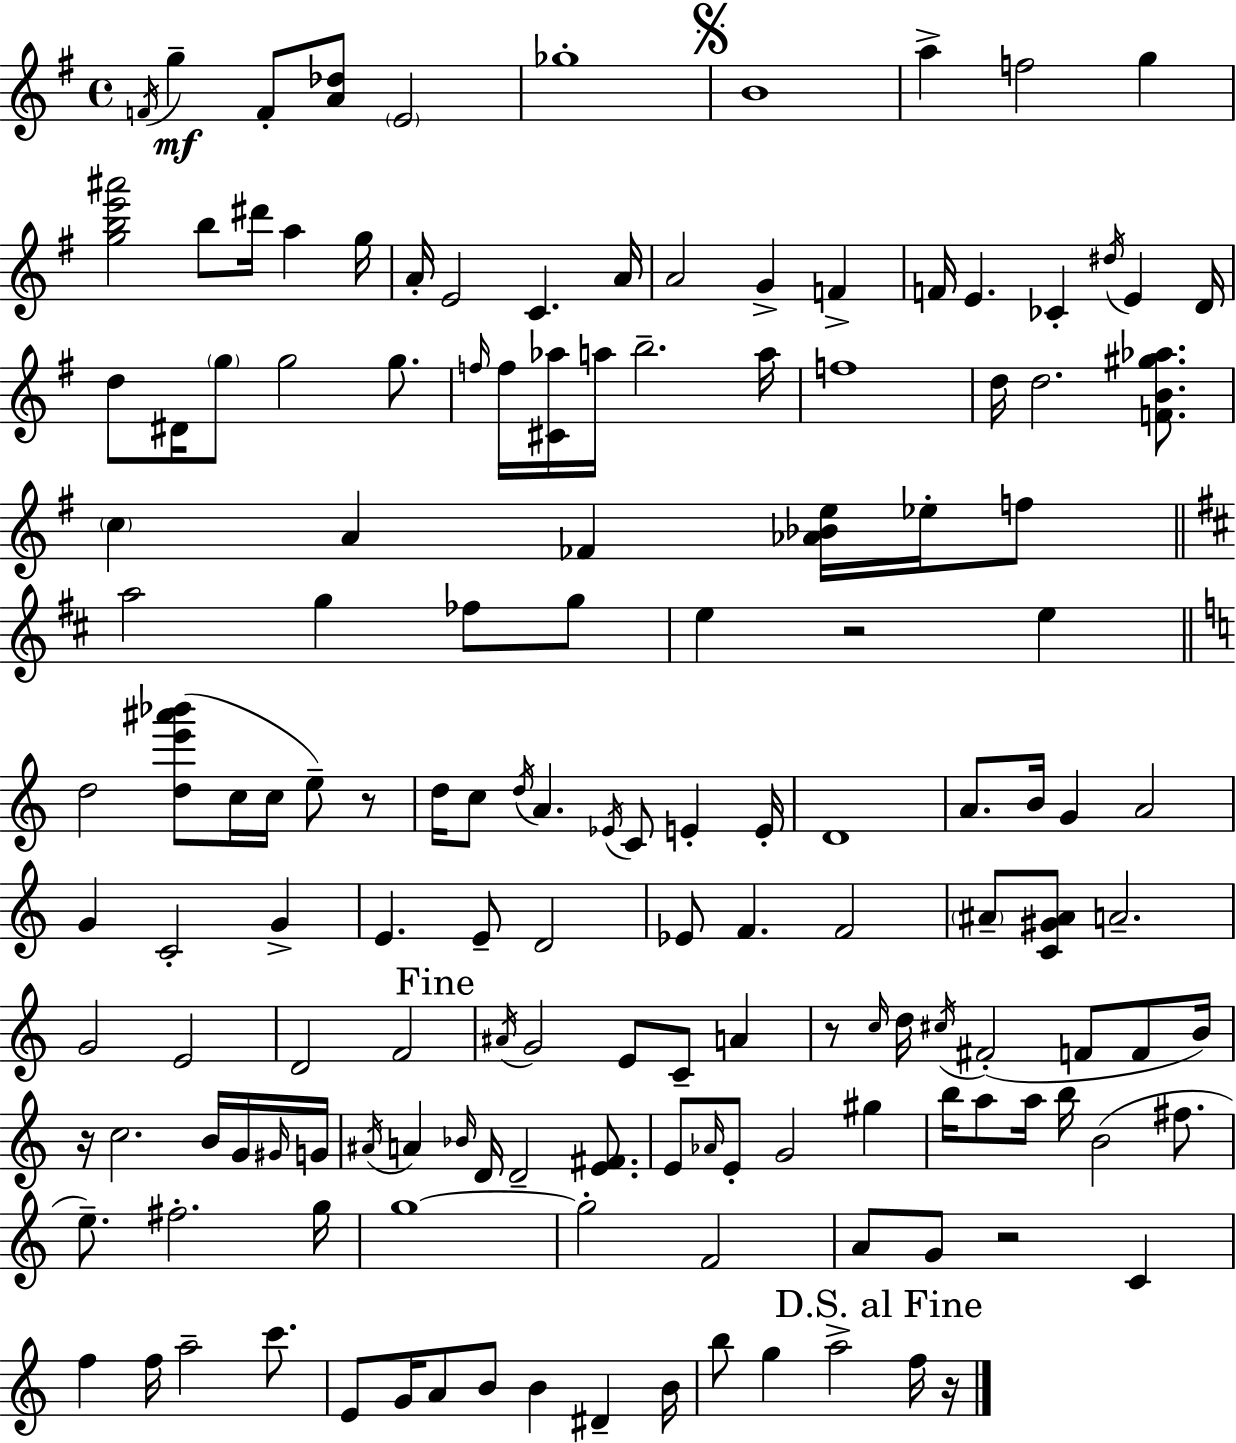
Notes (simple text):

{F4/s} G5/q F4/e [A4,Db5]/e E4/h Gb5/w B4/w A5/q F5/h G5/q [G5,B5,E6,A#6]/h B5/e D#6/s A5/q G5/s A4/s E4/h C4/q. A4/s A4/h G4/q F4/q F4/s E4/q. Cb4/q {D#5/s} E4/q D4/s D5/e D#4/s G5/e G5/h G5/e. {F5/s} F5/s [C#4,Ab5]/s A5/s B5/h. A5/s F5/w D5/s D5/h. [F4,B4,G#5,Ab5]/e. C5/q A4/q Fb4/q [Ab4,Bb4,E5]/s Eb5/s F5/e A5/h G5/q Fb5/e G5/e E5/q R/h E5/q D5/h [D5,E6,A#6,Bb6]/e C5/s C5/s E5/e R/e D5/s C5/e {D5/s} A4/q. {Eb4/s} C4/e E4/q E4/s D4/w A4/e. B4/s G4/q A4/h G4/q C4/h G4/q E4/q. E4/e D4/h Eb4/e F4/q. F4/h A#4/e [C4,G#4,A#4]/e A4/h. G4/h E4/h D4/h F4/h {A#4/s} G4/h E4/e C4/e A4/q R/e {C5/s} D5/s {C#5/s} F#4/h F4/e F4/e B4/s R/s C5/h. B4/s G4/s {G#4/s} G4/s {A#4/s} A4/q {Bb4/s} D4/s D4/h [E4,F#4]/e. E4/e {Ab4/s} E4/e G4/h G#5/q B5/s A5/e A5/s B5/s B4/h F#5/e. E5/e. F#5/h. G5/s G5/w G5/h F4/h A4/e G4/e R/h C4/q F5/q F5/s A5/h C6/e. E4/e G4/s A4/e B4/e B4/q D#4/q B4/s B5/e G5/q A5/h F5/s R/s